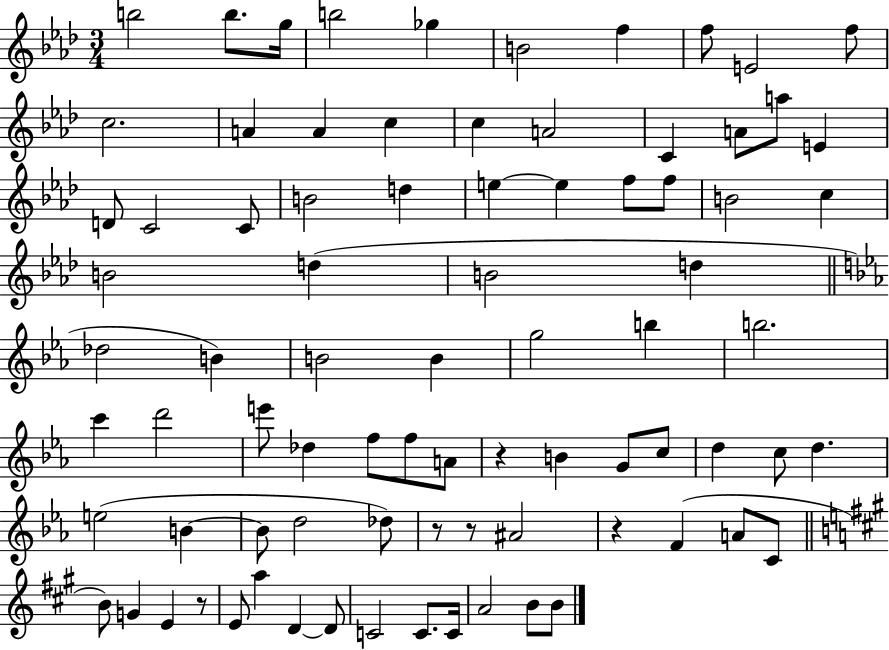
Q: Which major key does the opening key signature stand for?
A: Ab major